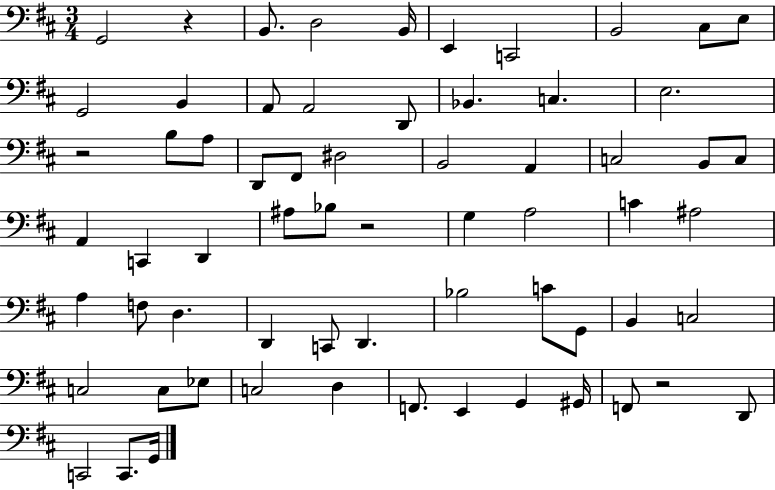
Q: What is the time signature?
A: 3/4